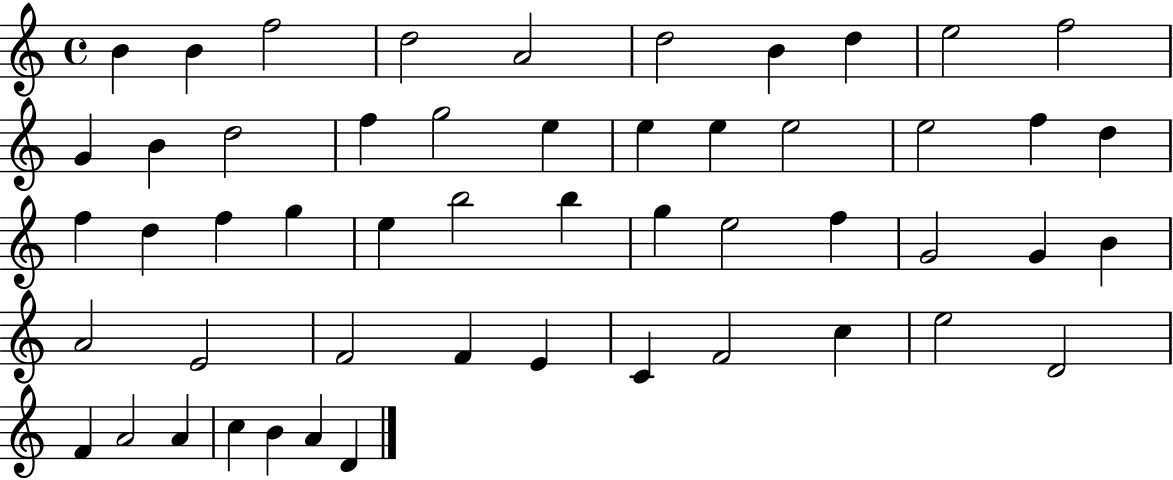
{
  \clef treble
  \time 4/4
  \defaultTimeSignature
  \key c \major
  b'4 b'4 f''2 | d''2 a'2 | d''2 b'4 d''4 | e''2 f''2 | \break g'4 b'4 d''2 | f''4 g''2 e''4 | e''4 e''4 e''2 | e''2 f''4 d''4 | \break f''4 d''4 f''4 g''4 | e''4 b''2 b''4 | g''4 e''2 f''4 | g'2 g'4 b'4 | \break a'2 e'2 | f'2 f'4 e'4 | c'4 f'2 c''4 | e''2 d'2 | \break f'4 a'2 a'4 | c''4 b'4 a'4 d'4 | \bar "|."
}